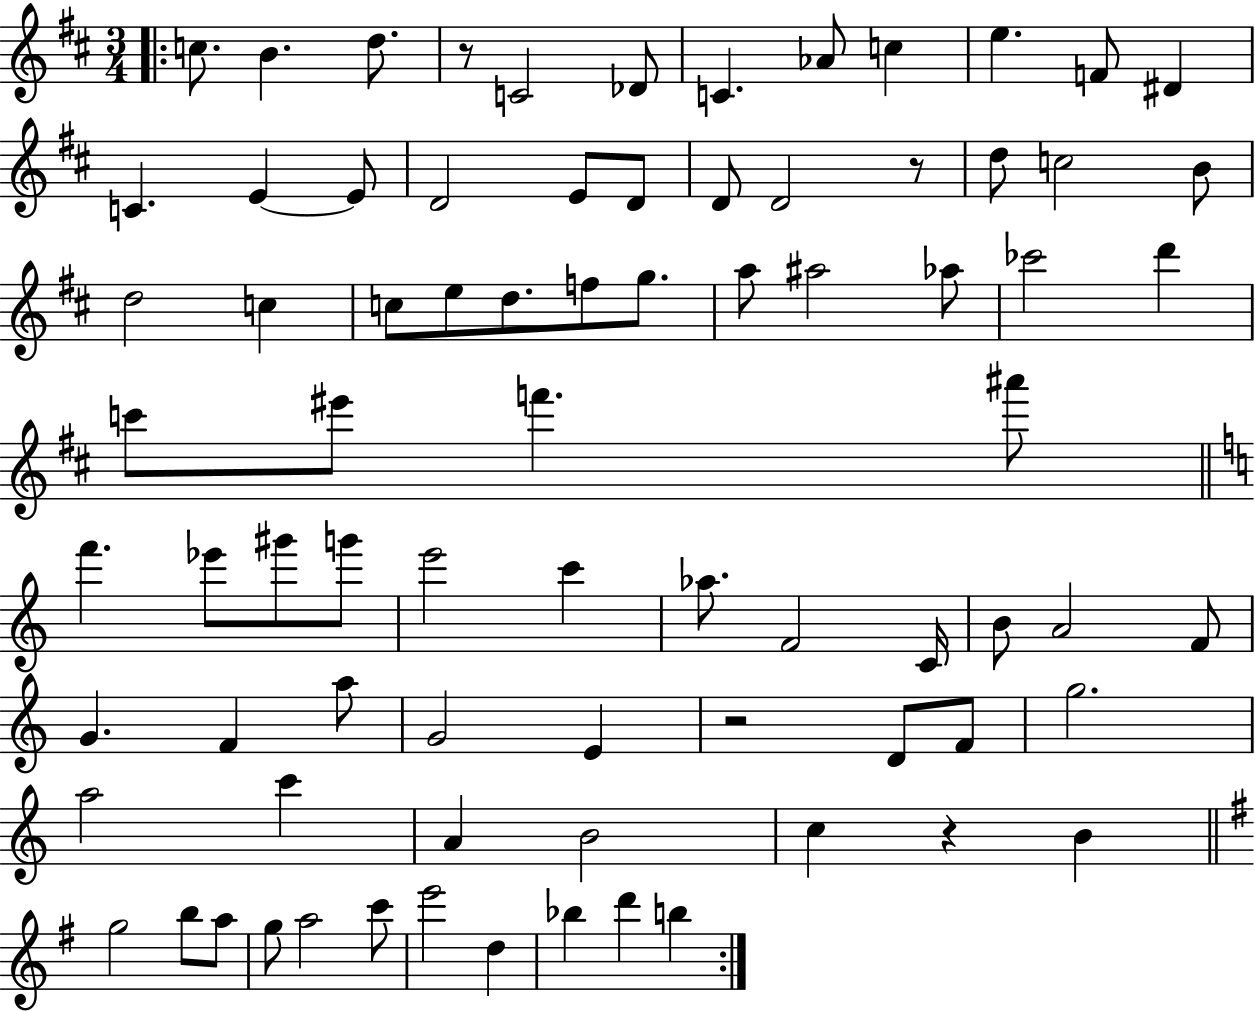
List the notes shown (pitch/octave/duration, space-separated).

C5/e. B4/q. D5/e. R/e C4/h Db4/e C4/q. Ab4/e C5/q E5/q. F4/e D#4/q C4/q. E4/q E4/e D4/h E4/e D4/e D4/e D4/h R/e D5/e C5/h B4/e D5/h C5/q C5/e E5/e D5/e. F5/e G5/e. A5/e A#5/h Ab5/e Cb6/h D6/q C6/e E#6/e F6/q. A#6/e F6/q. Eb6/e G#6/e G6/e E6/h C6/q Ab5/e. F4/h C4/s B4/e A4/h F4/e G4/q. F4/q A5/e G4/h E4/q R/h D4/e F4/e G5/h. A5/h C6/q A4/q B4/h C5/q R/q B4/q G5/h B5/e A5/e G5/e A5/h C6/e E6/h D5/q Bb5/q D6/q B5/q